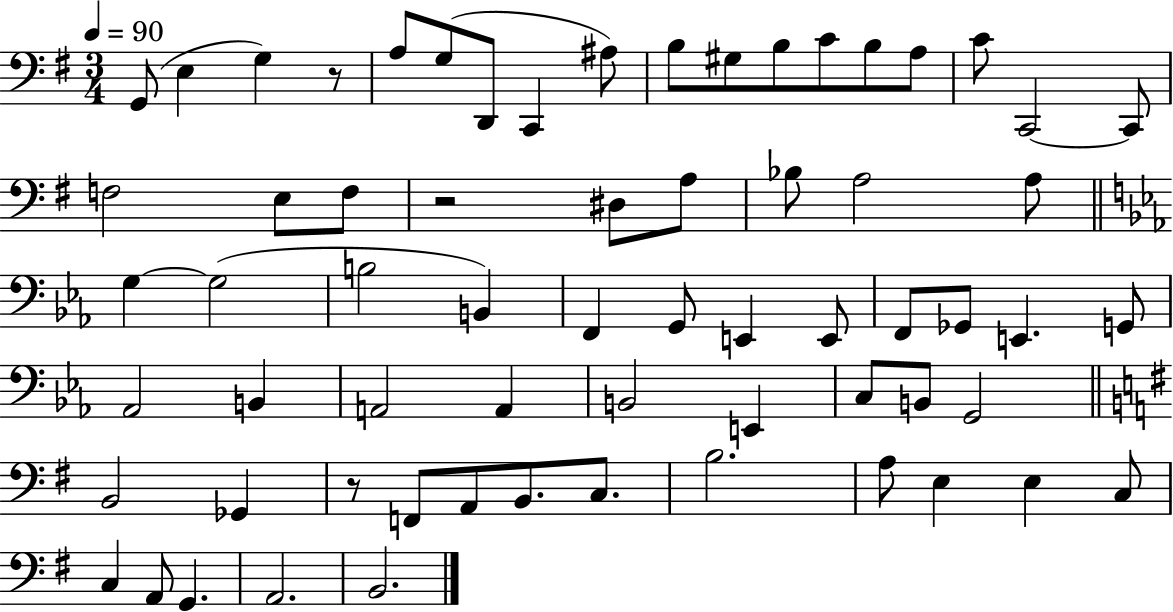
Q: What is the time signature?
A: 3/4